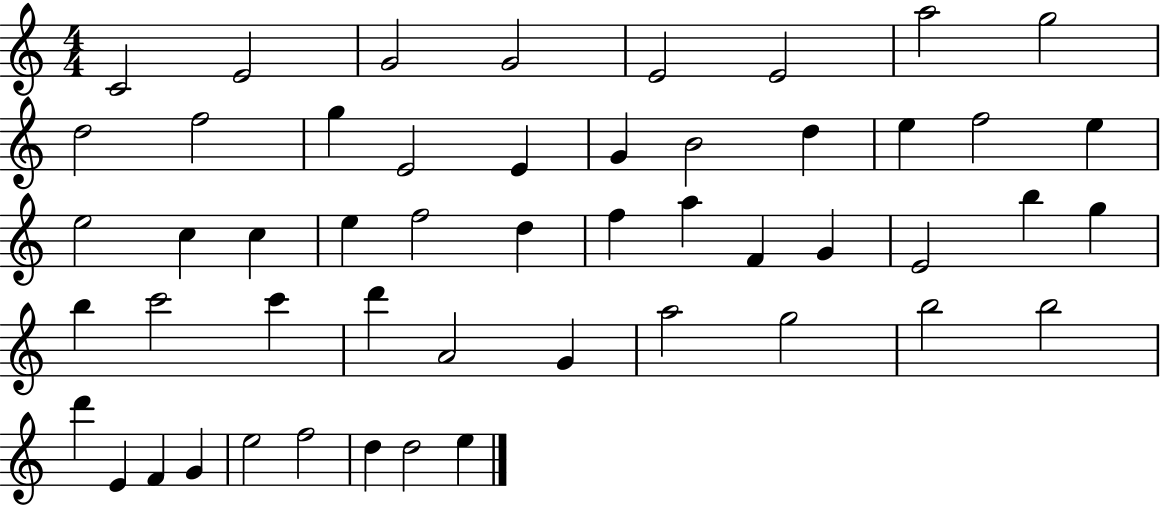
{
  \clef treble
  \numericTimeSignature
  \time 4/4
  \key c \major
  c'2 e'2 | g'2 g'2 | e'2 e'2 | a''2 g''2 | \break d''2 f''2 | g''4 e'2 e'4 | g'4 b'2 d''4 | e''4 f''2 e''4 | \break e''2 c''4 c''4 | e''4 f''2 d''4 | f''4 a''4 f'4 g'4 | e'2 b''4 g''4 | \break b''4 c'''2 c'''4 | d'''4 a'2 g'4 | a''2 g''2 | b''2 b''2 | \break d'''4 e'4 f'4 g'4 | e''2 f''2 | d''4 d''2 e''4 | \bar "|."
}